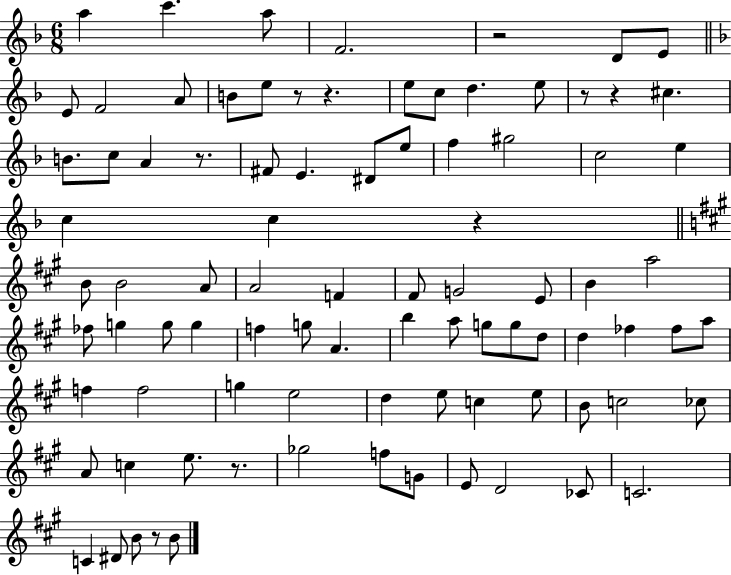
A5/q C6/q. A5/e F4/h. R/h D4/e E4/e E4/e F4/h A4/e B4/e E5/e R/e R/q. E5/e C5/e D5/q. E5/e R/e R/q C#5/q. B4/e. C5/e A4/q R/e. F#4/e E4/q. D#4/e E5/e F5/q G#5/h C5/h E5/q C5/q C5/q R/q B4/e B4/h A4/e A4/h F4/q F#4/e G4/h E4/e B4/q A5/h Fb5/e G5/q G5/e G5/q F5/q G5/e A4/q. B5/q A5/e G5/e G5/e D5/e D5/q Fb5/q Fb5/e A5/e F5/q F5/h G5/q E5/h D5/q E5/e C5/q E5/e B4/e C5/h Cb5/e A4/e C5/q E5/e. R/e. Gb5/h F5/e G4/e E4/e D4/h Cb4/e C4/h. C4/q D#4/e B4/e R/e B4/e